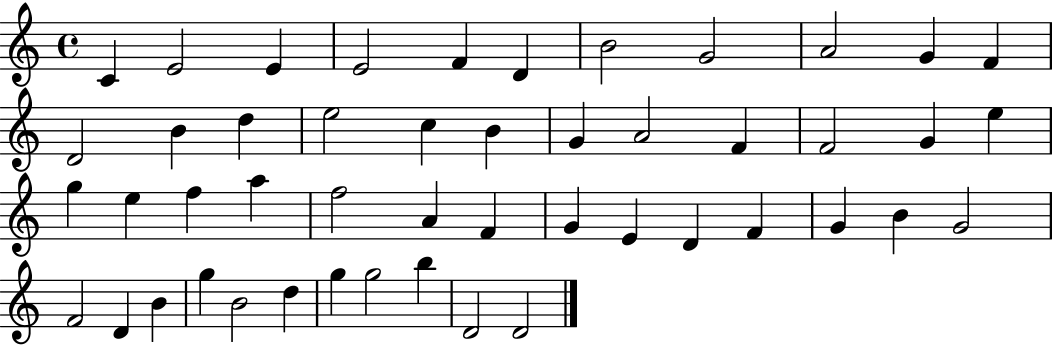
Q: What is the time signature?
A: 4/4